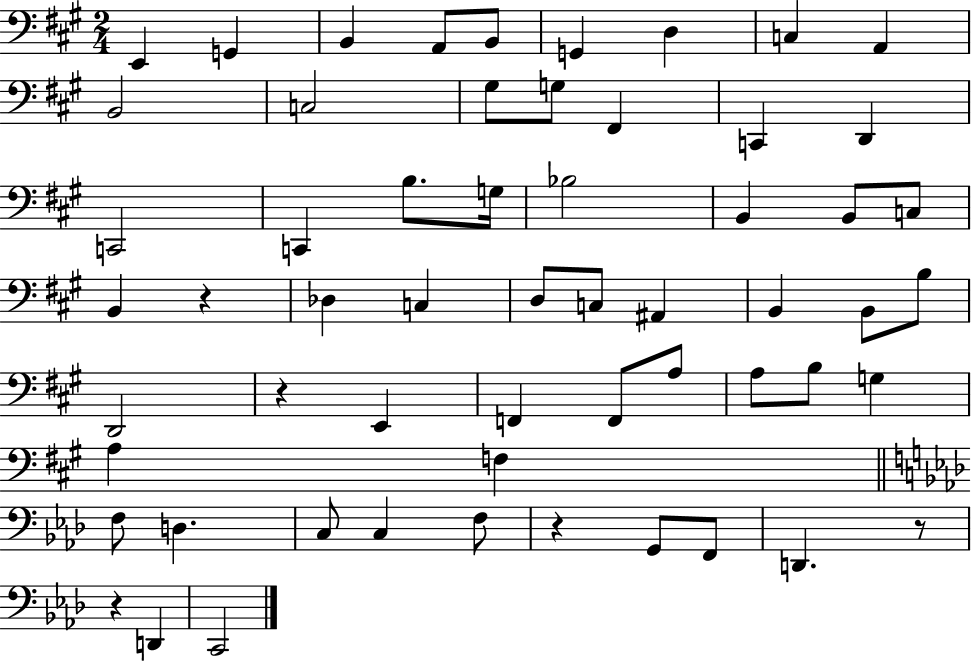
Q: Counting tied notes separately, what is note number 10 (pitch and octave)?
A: B2